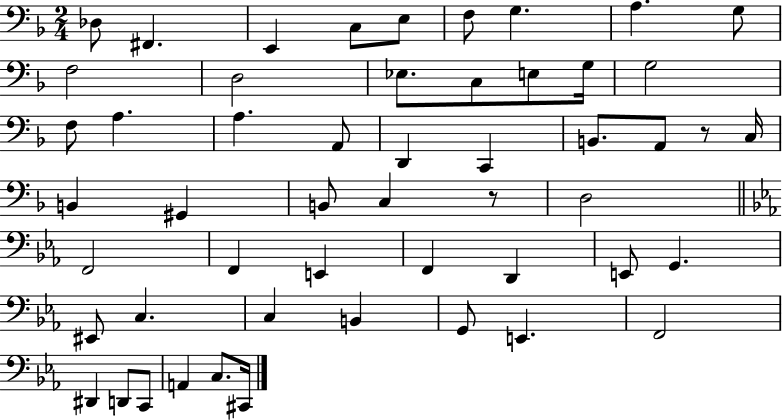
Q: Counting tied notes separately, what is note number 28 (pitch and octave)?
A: B2